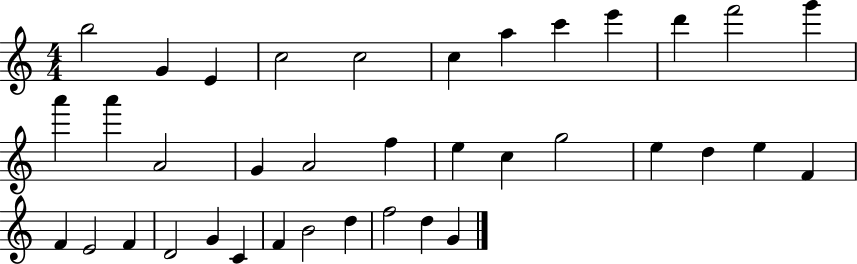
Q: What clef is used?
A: treble